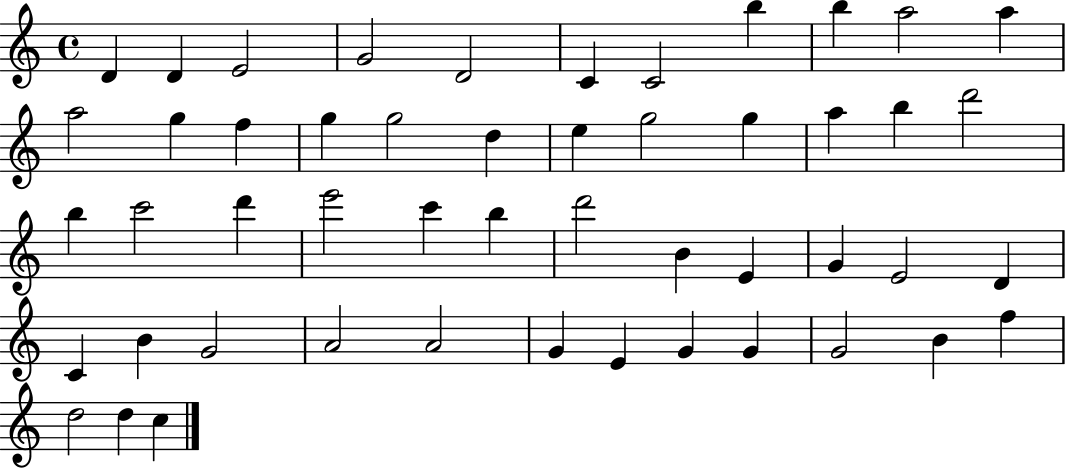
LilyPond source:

{
  \clef treble
  \time 4/4
  \defaultTimeSignature
  \key c \major
  d'4 d'4 e'2 | g'2 d'2 | c'4 c'2 b''4 | b''4 a''2 a''4 | \break a''2 g''4 f''4 | g''4 g''2 d''4 | e''4 g''2 g''4 | a''4 b''4 d'''2 | \break b''4 c'''2 d'''4 | e'''2 c'''4 b''4 | d'''2 b'4 e'4 | g'4 e'2 d'4 | \break c'4 b'4 g'2 | a'2 a'2 | g'4 e'4 g'4 g'4 | g'2 b'4 f''4 | \break d''2 d''4 c''4 | \bar "|."
}